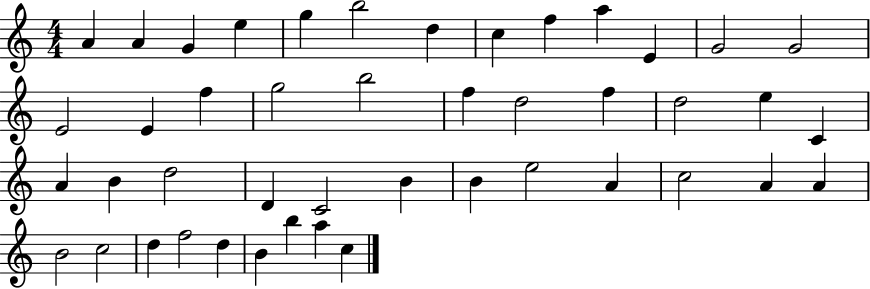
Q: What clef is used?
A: treble